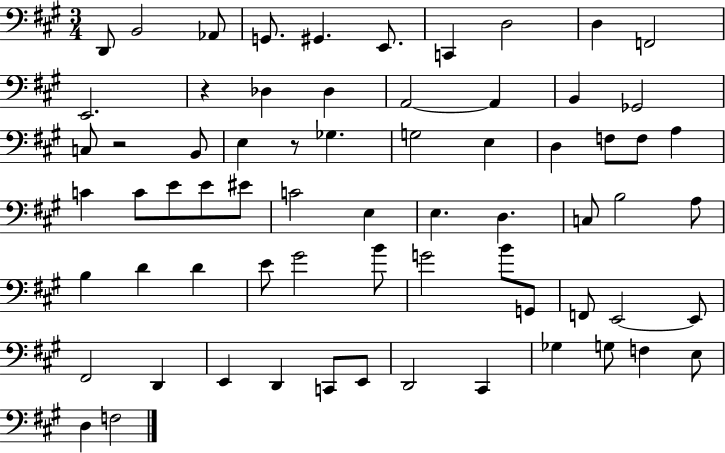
X:1
T:
M:3/4
L:1/8
K:A clef=bass
D,, B,,4 _A,, | =G,,3/2 ^G,,3 E,,3/2 | =C,,2 D,4 | D,2 =F,,4 |
E,,6 | z2 _D,2 _D,2 | A,,4- A,,2 | B,,2 _G,,4 |
=C, z4 B,, | E,2 z _G,3 | =G,4 E,2 | D,2 =F, =F, A,2 |
=C2 =C E E ^E | =C4 E,2 | E,3 D,3 | =C, B,4 A, |
B,2 D2 D2 | E G4 B | =G4 B =G,, | =F,, E,,4- E,, |
F,,4 D,,2 | E,,2 D,,2 =C,, E,, | D,,4 C,,2 | _G,2 =G, =F,2 E, |
D,2 =F,4 |]